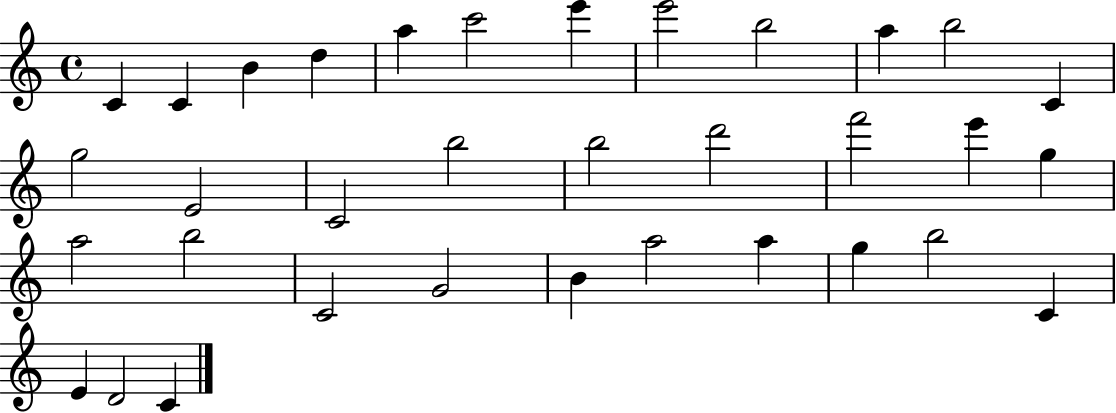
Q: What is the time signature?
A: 4/4